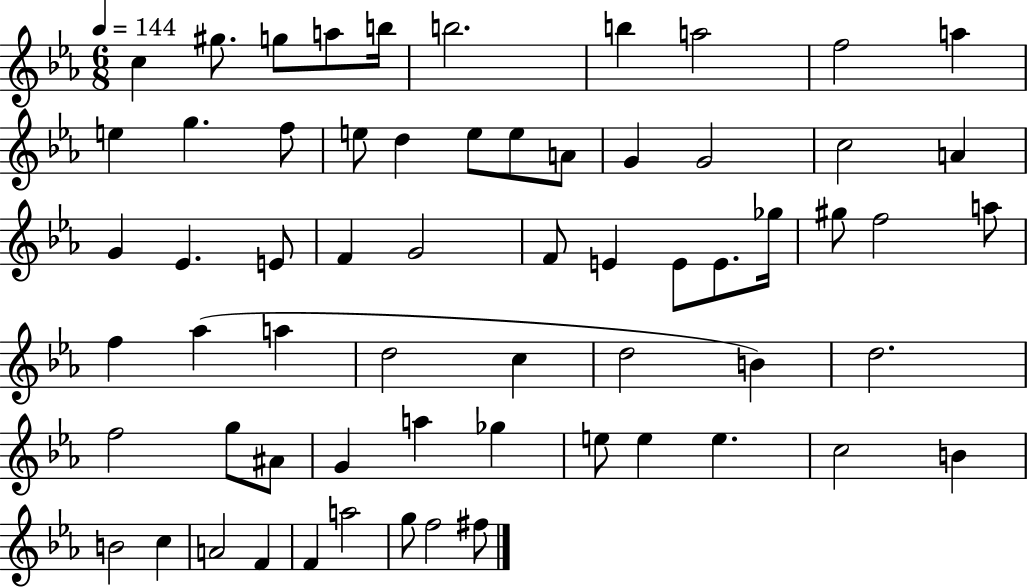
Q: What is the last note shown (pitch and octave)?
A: F#5